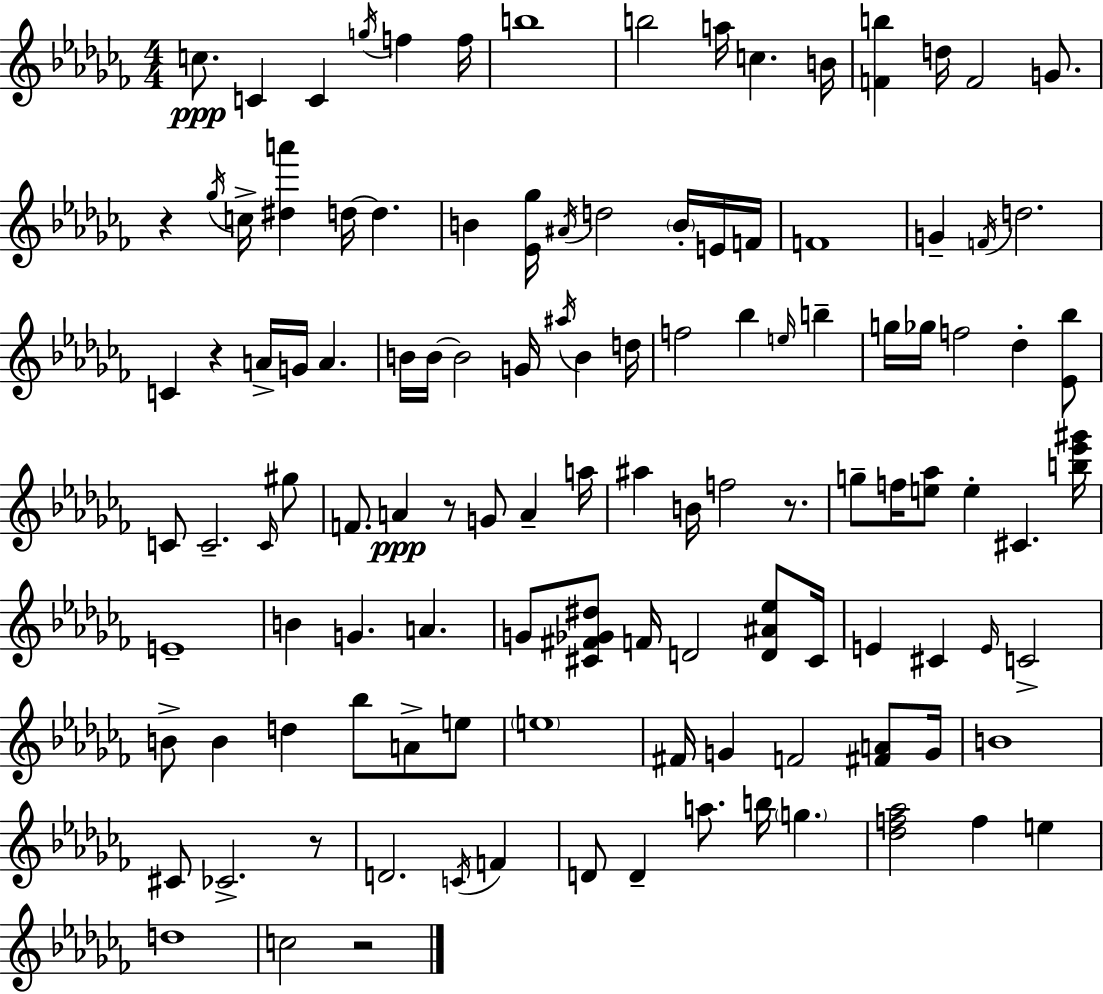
{
  \clef treble
  \numericTimeSignature
  \time 4/4
  \key aes \minor
  c''8.\ppp c'4 c'4 \acciaccatura { g''16 } f''4 f''16 | b''1 | b''2 a''16 c''4. b'16 | <f' b''>4 d''16 f'2 g'8. | \break r4 \acciaccatura { ges''16 } c''16-> <dis'' a'''>4 d''16~ d''4. | b'4 <ees' ges''>16 \acciaccatura { ais'16 } d''2 \parenthesize b'16-. e'16 f'16 | f'1 | g'4-- \acciaccatura { f'16 } d''2. | \break c'4 r4 a'16-> g'16 a'4. | b'16 b'16~ b'2 g'16 \acciaccatura { ais''16 } b'4 d''16 | f''2 bes''4 \grace { e''16 } b''4-- | g''16 ges''16 f''2 des''4-. <ees' bes''>8 | \break c'8 c'2.-- \grace { c'16 } gis''8 | f'8. a'4\ppp r8 g'8 a'4-- a''16 | ais''4 b'16 f''2 r8. | g''8-- f''16 <e'' aes''>8 e''4-. cis'4. <b'' ees''' gis'''>16 | \break e'1-- | b'4 g'4. a'4. | g'8 <cis' fis' ges' dis''>8 f'16 d'2 <d' ais' ees''>8 cis'16 | e'4 cis'4 \grace { e'16 } c'2-> | \break b'8-> b'4 d''4 bes''8 a'8-> e''8 | \parenthesize e''1 | fis'16 g'4 f'2 <fis' a'>8 g'16 | b'1 | \break cis'8 ces'2.-> r8 | d'2. \acciaccatura { c'16 } f'4 | d'8 d'4-- a''8. b''16 \parenthesize g''4. | <des'' f'' aes''>2 f''4 e''4 | \break d''1 | c''2 r2 | \bar "|."
}